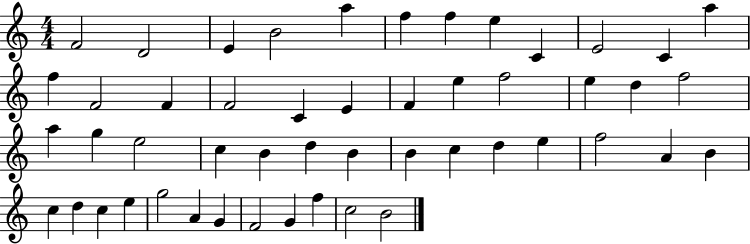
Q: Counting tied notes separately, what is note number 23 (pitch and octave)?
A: D5